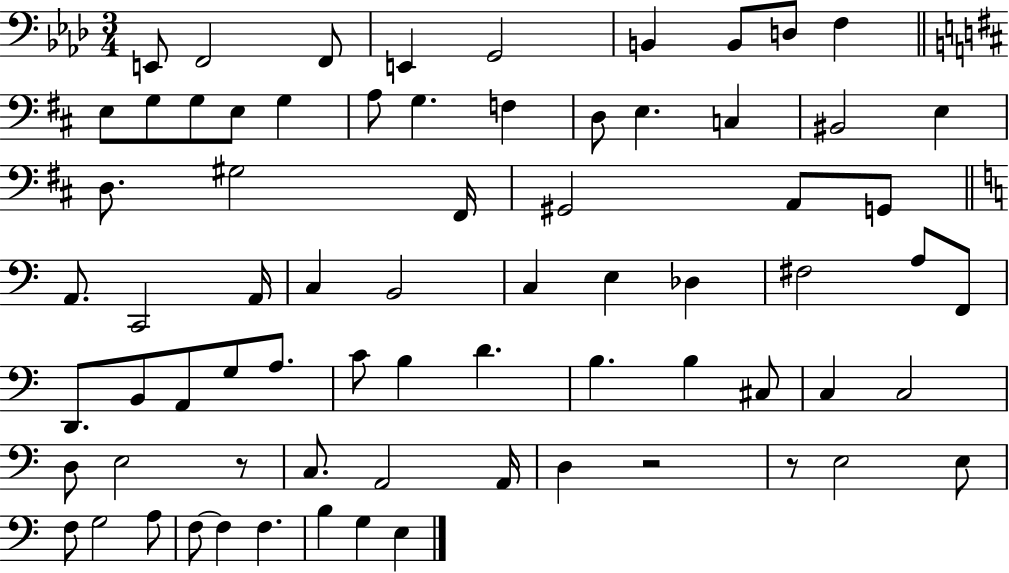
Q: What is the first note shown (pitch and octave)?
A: E2